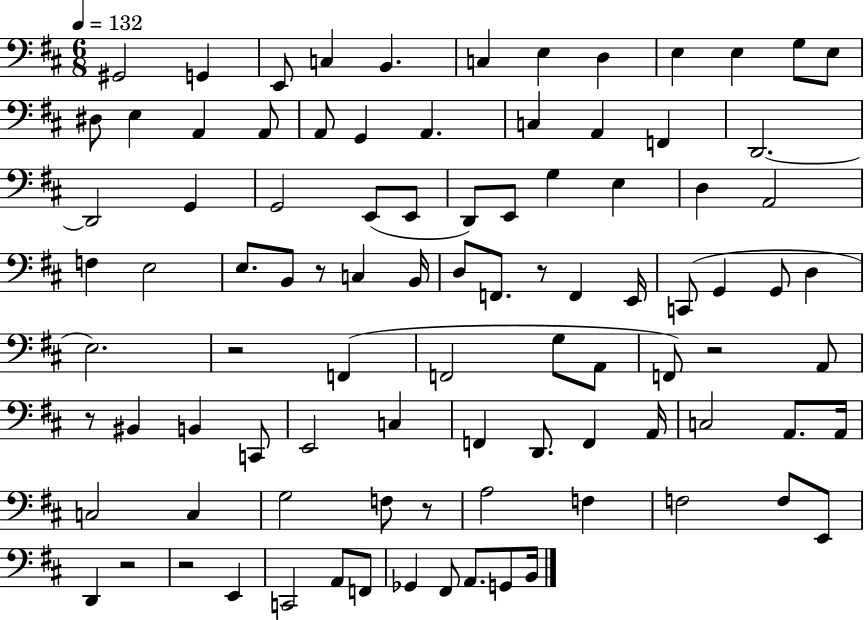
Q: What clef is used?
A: bass